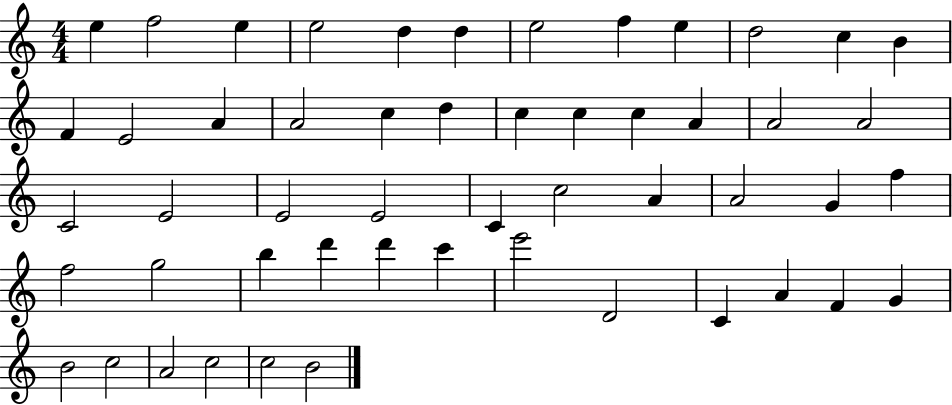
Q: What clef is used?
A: treble